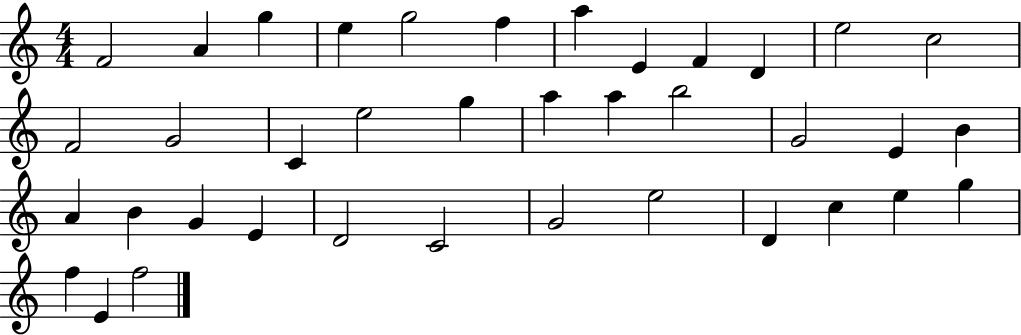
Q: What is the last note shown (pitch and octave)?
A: F5